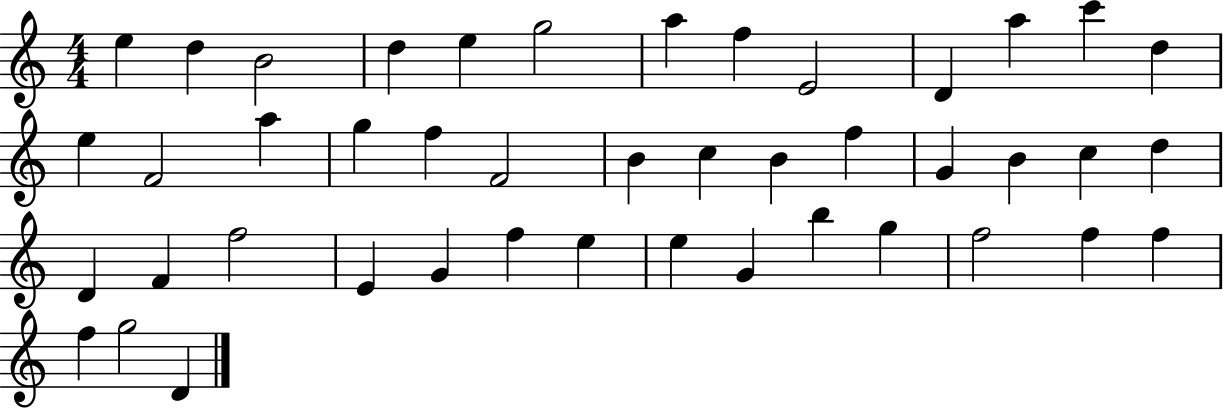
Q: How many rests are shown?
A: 0